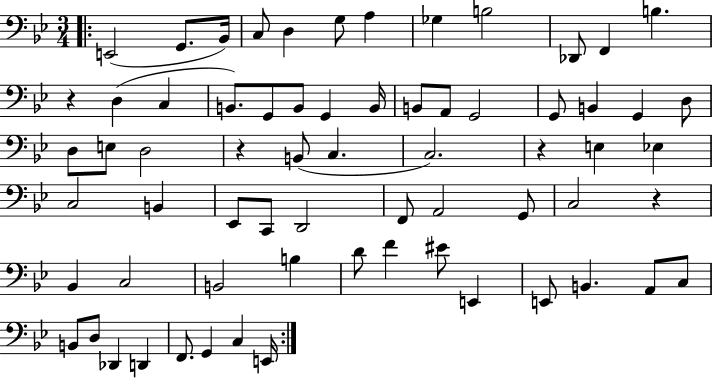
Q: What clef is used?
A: bass